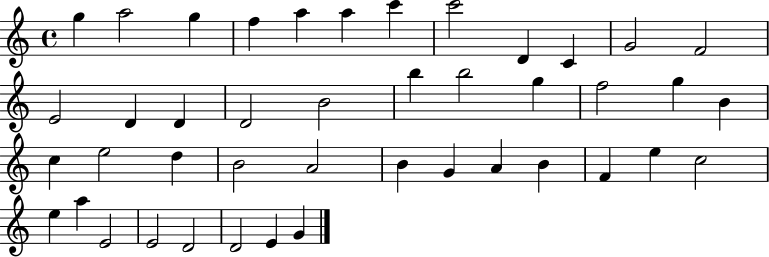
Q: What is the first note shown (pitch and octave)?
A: G5